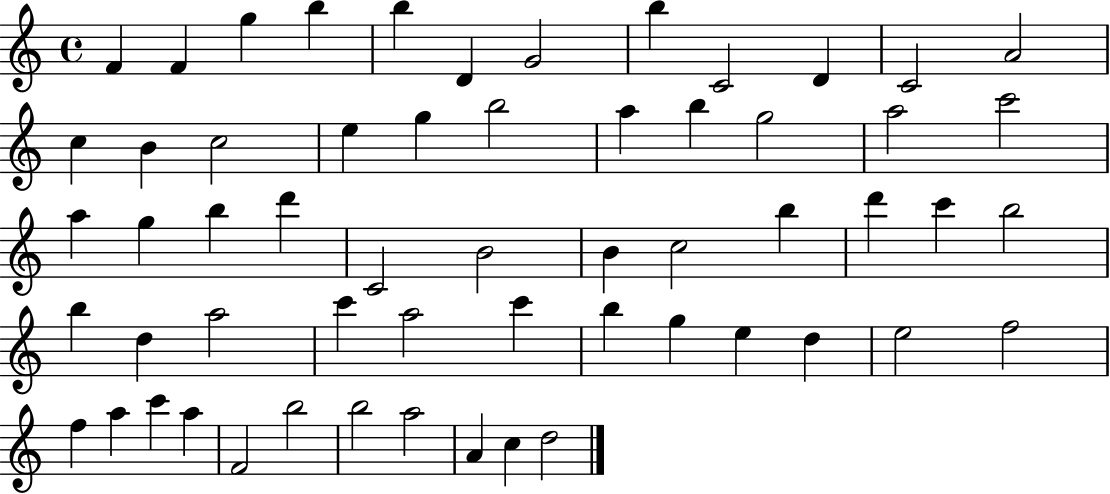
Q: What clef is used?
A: treble